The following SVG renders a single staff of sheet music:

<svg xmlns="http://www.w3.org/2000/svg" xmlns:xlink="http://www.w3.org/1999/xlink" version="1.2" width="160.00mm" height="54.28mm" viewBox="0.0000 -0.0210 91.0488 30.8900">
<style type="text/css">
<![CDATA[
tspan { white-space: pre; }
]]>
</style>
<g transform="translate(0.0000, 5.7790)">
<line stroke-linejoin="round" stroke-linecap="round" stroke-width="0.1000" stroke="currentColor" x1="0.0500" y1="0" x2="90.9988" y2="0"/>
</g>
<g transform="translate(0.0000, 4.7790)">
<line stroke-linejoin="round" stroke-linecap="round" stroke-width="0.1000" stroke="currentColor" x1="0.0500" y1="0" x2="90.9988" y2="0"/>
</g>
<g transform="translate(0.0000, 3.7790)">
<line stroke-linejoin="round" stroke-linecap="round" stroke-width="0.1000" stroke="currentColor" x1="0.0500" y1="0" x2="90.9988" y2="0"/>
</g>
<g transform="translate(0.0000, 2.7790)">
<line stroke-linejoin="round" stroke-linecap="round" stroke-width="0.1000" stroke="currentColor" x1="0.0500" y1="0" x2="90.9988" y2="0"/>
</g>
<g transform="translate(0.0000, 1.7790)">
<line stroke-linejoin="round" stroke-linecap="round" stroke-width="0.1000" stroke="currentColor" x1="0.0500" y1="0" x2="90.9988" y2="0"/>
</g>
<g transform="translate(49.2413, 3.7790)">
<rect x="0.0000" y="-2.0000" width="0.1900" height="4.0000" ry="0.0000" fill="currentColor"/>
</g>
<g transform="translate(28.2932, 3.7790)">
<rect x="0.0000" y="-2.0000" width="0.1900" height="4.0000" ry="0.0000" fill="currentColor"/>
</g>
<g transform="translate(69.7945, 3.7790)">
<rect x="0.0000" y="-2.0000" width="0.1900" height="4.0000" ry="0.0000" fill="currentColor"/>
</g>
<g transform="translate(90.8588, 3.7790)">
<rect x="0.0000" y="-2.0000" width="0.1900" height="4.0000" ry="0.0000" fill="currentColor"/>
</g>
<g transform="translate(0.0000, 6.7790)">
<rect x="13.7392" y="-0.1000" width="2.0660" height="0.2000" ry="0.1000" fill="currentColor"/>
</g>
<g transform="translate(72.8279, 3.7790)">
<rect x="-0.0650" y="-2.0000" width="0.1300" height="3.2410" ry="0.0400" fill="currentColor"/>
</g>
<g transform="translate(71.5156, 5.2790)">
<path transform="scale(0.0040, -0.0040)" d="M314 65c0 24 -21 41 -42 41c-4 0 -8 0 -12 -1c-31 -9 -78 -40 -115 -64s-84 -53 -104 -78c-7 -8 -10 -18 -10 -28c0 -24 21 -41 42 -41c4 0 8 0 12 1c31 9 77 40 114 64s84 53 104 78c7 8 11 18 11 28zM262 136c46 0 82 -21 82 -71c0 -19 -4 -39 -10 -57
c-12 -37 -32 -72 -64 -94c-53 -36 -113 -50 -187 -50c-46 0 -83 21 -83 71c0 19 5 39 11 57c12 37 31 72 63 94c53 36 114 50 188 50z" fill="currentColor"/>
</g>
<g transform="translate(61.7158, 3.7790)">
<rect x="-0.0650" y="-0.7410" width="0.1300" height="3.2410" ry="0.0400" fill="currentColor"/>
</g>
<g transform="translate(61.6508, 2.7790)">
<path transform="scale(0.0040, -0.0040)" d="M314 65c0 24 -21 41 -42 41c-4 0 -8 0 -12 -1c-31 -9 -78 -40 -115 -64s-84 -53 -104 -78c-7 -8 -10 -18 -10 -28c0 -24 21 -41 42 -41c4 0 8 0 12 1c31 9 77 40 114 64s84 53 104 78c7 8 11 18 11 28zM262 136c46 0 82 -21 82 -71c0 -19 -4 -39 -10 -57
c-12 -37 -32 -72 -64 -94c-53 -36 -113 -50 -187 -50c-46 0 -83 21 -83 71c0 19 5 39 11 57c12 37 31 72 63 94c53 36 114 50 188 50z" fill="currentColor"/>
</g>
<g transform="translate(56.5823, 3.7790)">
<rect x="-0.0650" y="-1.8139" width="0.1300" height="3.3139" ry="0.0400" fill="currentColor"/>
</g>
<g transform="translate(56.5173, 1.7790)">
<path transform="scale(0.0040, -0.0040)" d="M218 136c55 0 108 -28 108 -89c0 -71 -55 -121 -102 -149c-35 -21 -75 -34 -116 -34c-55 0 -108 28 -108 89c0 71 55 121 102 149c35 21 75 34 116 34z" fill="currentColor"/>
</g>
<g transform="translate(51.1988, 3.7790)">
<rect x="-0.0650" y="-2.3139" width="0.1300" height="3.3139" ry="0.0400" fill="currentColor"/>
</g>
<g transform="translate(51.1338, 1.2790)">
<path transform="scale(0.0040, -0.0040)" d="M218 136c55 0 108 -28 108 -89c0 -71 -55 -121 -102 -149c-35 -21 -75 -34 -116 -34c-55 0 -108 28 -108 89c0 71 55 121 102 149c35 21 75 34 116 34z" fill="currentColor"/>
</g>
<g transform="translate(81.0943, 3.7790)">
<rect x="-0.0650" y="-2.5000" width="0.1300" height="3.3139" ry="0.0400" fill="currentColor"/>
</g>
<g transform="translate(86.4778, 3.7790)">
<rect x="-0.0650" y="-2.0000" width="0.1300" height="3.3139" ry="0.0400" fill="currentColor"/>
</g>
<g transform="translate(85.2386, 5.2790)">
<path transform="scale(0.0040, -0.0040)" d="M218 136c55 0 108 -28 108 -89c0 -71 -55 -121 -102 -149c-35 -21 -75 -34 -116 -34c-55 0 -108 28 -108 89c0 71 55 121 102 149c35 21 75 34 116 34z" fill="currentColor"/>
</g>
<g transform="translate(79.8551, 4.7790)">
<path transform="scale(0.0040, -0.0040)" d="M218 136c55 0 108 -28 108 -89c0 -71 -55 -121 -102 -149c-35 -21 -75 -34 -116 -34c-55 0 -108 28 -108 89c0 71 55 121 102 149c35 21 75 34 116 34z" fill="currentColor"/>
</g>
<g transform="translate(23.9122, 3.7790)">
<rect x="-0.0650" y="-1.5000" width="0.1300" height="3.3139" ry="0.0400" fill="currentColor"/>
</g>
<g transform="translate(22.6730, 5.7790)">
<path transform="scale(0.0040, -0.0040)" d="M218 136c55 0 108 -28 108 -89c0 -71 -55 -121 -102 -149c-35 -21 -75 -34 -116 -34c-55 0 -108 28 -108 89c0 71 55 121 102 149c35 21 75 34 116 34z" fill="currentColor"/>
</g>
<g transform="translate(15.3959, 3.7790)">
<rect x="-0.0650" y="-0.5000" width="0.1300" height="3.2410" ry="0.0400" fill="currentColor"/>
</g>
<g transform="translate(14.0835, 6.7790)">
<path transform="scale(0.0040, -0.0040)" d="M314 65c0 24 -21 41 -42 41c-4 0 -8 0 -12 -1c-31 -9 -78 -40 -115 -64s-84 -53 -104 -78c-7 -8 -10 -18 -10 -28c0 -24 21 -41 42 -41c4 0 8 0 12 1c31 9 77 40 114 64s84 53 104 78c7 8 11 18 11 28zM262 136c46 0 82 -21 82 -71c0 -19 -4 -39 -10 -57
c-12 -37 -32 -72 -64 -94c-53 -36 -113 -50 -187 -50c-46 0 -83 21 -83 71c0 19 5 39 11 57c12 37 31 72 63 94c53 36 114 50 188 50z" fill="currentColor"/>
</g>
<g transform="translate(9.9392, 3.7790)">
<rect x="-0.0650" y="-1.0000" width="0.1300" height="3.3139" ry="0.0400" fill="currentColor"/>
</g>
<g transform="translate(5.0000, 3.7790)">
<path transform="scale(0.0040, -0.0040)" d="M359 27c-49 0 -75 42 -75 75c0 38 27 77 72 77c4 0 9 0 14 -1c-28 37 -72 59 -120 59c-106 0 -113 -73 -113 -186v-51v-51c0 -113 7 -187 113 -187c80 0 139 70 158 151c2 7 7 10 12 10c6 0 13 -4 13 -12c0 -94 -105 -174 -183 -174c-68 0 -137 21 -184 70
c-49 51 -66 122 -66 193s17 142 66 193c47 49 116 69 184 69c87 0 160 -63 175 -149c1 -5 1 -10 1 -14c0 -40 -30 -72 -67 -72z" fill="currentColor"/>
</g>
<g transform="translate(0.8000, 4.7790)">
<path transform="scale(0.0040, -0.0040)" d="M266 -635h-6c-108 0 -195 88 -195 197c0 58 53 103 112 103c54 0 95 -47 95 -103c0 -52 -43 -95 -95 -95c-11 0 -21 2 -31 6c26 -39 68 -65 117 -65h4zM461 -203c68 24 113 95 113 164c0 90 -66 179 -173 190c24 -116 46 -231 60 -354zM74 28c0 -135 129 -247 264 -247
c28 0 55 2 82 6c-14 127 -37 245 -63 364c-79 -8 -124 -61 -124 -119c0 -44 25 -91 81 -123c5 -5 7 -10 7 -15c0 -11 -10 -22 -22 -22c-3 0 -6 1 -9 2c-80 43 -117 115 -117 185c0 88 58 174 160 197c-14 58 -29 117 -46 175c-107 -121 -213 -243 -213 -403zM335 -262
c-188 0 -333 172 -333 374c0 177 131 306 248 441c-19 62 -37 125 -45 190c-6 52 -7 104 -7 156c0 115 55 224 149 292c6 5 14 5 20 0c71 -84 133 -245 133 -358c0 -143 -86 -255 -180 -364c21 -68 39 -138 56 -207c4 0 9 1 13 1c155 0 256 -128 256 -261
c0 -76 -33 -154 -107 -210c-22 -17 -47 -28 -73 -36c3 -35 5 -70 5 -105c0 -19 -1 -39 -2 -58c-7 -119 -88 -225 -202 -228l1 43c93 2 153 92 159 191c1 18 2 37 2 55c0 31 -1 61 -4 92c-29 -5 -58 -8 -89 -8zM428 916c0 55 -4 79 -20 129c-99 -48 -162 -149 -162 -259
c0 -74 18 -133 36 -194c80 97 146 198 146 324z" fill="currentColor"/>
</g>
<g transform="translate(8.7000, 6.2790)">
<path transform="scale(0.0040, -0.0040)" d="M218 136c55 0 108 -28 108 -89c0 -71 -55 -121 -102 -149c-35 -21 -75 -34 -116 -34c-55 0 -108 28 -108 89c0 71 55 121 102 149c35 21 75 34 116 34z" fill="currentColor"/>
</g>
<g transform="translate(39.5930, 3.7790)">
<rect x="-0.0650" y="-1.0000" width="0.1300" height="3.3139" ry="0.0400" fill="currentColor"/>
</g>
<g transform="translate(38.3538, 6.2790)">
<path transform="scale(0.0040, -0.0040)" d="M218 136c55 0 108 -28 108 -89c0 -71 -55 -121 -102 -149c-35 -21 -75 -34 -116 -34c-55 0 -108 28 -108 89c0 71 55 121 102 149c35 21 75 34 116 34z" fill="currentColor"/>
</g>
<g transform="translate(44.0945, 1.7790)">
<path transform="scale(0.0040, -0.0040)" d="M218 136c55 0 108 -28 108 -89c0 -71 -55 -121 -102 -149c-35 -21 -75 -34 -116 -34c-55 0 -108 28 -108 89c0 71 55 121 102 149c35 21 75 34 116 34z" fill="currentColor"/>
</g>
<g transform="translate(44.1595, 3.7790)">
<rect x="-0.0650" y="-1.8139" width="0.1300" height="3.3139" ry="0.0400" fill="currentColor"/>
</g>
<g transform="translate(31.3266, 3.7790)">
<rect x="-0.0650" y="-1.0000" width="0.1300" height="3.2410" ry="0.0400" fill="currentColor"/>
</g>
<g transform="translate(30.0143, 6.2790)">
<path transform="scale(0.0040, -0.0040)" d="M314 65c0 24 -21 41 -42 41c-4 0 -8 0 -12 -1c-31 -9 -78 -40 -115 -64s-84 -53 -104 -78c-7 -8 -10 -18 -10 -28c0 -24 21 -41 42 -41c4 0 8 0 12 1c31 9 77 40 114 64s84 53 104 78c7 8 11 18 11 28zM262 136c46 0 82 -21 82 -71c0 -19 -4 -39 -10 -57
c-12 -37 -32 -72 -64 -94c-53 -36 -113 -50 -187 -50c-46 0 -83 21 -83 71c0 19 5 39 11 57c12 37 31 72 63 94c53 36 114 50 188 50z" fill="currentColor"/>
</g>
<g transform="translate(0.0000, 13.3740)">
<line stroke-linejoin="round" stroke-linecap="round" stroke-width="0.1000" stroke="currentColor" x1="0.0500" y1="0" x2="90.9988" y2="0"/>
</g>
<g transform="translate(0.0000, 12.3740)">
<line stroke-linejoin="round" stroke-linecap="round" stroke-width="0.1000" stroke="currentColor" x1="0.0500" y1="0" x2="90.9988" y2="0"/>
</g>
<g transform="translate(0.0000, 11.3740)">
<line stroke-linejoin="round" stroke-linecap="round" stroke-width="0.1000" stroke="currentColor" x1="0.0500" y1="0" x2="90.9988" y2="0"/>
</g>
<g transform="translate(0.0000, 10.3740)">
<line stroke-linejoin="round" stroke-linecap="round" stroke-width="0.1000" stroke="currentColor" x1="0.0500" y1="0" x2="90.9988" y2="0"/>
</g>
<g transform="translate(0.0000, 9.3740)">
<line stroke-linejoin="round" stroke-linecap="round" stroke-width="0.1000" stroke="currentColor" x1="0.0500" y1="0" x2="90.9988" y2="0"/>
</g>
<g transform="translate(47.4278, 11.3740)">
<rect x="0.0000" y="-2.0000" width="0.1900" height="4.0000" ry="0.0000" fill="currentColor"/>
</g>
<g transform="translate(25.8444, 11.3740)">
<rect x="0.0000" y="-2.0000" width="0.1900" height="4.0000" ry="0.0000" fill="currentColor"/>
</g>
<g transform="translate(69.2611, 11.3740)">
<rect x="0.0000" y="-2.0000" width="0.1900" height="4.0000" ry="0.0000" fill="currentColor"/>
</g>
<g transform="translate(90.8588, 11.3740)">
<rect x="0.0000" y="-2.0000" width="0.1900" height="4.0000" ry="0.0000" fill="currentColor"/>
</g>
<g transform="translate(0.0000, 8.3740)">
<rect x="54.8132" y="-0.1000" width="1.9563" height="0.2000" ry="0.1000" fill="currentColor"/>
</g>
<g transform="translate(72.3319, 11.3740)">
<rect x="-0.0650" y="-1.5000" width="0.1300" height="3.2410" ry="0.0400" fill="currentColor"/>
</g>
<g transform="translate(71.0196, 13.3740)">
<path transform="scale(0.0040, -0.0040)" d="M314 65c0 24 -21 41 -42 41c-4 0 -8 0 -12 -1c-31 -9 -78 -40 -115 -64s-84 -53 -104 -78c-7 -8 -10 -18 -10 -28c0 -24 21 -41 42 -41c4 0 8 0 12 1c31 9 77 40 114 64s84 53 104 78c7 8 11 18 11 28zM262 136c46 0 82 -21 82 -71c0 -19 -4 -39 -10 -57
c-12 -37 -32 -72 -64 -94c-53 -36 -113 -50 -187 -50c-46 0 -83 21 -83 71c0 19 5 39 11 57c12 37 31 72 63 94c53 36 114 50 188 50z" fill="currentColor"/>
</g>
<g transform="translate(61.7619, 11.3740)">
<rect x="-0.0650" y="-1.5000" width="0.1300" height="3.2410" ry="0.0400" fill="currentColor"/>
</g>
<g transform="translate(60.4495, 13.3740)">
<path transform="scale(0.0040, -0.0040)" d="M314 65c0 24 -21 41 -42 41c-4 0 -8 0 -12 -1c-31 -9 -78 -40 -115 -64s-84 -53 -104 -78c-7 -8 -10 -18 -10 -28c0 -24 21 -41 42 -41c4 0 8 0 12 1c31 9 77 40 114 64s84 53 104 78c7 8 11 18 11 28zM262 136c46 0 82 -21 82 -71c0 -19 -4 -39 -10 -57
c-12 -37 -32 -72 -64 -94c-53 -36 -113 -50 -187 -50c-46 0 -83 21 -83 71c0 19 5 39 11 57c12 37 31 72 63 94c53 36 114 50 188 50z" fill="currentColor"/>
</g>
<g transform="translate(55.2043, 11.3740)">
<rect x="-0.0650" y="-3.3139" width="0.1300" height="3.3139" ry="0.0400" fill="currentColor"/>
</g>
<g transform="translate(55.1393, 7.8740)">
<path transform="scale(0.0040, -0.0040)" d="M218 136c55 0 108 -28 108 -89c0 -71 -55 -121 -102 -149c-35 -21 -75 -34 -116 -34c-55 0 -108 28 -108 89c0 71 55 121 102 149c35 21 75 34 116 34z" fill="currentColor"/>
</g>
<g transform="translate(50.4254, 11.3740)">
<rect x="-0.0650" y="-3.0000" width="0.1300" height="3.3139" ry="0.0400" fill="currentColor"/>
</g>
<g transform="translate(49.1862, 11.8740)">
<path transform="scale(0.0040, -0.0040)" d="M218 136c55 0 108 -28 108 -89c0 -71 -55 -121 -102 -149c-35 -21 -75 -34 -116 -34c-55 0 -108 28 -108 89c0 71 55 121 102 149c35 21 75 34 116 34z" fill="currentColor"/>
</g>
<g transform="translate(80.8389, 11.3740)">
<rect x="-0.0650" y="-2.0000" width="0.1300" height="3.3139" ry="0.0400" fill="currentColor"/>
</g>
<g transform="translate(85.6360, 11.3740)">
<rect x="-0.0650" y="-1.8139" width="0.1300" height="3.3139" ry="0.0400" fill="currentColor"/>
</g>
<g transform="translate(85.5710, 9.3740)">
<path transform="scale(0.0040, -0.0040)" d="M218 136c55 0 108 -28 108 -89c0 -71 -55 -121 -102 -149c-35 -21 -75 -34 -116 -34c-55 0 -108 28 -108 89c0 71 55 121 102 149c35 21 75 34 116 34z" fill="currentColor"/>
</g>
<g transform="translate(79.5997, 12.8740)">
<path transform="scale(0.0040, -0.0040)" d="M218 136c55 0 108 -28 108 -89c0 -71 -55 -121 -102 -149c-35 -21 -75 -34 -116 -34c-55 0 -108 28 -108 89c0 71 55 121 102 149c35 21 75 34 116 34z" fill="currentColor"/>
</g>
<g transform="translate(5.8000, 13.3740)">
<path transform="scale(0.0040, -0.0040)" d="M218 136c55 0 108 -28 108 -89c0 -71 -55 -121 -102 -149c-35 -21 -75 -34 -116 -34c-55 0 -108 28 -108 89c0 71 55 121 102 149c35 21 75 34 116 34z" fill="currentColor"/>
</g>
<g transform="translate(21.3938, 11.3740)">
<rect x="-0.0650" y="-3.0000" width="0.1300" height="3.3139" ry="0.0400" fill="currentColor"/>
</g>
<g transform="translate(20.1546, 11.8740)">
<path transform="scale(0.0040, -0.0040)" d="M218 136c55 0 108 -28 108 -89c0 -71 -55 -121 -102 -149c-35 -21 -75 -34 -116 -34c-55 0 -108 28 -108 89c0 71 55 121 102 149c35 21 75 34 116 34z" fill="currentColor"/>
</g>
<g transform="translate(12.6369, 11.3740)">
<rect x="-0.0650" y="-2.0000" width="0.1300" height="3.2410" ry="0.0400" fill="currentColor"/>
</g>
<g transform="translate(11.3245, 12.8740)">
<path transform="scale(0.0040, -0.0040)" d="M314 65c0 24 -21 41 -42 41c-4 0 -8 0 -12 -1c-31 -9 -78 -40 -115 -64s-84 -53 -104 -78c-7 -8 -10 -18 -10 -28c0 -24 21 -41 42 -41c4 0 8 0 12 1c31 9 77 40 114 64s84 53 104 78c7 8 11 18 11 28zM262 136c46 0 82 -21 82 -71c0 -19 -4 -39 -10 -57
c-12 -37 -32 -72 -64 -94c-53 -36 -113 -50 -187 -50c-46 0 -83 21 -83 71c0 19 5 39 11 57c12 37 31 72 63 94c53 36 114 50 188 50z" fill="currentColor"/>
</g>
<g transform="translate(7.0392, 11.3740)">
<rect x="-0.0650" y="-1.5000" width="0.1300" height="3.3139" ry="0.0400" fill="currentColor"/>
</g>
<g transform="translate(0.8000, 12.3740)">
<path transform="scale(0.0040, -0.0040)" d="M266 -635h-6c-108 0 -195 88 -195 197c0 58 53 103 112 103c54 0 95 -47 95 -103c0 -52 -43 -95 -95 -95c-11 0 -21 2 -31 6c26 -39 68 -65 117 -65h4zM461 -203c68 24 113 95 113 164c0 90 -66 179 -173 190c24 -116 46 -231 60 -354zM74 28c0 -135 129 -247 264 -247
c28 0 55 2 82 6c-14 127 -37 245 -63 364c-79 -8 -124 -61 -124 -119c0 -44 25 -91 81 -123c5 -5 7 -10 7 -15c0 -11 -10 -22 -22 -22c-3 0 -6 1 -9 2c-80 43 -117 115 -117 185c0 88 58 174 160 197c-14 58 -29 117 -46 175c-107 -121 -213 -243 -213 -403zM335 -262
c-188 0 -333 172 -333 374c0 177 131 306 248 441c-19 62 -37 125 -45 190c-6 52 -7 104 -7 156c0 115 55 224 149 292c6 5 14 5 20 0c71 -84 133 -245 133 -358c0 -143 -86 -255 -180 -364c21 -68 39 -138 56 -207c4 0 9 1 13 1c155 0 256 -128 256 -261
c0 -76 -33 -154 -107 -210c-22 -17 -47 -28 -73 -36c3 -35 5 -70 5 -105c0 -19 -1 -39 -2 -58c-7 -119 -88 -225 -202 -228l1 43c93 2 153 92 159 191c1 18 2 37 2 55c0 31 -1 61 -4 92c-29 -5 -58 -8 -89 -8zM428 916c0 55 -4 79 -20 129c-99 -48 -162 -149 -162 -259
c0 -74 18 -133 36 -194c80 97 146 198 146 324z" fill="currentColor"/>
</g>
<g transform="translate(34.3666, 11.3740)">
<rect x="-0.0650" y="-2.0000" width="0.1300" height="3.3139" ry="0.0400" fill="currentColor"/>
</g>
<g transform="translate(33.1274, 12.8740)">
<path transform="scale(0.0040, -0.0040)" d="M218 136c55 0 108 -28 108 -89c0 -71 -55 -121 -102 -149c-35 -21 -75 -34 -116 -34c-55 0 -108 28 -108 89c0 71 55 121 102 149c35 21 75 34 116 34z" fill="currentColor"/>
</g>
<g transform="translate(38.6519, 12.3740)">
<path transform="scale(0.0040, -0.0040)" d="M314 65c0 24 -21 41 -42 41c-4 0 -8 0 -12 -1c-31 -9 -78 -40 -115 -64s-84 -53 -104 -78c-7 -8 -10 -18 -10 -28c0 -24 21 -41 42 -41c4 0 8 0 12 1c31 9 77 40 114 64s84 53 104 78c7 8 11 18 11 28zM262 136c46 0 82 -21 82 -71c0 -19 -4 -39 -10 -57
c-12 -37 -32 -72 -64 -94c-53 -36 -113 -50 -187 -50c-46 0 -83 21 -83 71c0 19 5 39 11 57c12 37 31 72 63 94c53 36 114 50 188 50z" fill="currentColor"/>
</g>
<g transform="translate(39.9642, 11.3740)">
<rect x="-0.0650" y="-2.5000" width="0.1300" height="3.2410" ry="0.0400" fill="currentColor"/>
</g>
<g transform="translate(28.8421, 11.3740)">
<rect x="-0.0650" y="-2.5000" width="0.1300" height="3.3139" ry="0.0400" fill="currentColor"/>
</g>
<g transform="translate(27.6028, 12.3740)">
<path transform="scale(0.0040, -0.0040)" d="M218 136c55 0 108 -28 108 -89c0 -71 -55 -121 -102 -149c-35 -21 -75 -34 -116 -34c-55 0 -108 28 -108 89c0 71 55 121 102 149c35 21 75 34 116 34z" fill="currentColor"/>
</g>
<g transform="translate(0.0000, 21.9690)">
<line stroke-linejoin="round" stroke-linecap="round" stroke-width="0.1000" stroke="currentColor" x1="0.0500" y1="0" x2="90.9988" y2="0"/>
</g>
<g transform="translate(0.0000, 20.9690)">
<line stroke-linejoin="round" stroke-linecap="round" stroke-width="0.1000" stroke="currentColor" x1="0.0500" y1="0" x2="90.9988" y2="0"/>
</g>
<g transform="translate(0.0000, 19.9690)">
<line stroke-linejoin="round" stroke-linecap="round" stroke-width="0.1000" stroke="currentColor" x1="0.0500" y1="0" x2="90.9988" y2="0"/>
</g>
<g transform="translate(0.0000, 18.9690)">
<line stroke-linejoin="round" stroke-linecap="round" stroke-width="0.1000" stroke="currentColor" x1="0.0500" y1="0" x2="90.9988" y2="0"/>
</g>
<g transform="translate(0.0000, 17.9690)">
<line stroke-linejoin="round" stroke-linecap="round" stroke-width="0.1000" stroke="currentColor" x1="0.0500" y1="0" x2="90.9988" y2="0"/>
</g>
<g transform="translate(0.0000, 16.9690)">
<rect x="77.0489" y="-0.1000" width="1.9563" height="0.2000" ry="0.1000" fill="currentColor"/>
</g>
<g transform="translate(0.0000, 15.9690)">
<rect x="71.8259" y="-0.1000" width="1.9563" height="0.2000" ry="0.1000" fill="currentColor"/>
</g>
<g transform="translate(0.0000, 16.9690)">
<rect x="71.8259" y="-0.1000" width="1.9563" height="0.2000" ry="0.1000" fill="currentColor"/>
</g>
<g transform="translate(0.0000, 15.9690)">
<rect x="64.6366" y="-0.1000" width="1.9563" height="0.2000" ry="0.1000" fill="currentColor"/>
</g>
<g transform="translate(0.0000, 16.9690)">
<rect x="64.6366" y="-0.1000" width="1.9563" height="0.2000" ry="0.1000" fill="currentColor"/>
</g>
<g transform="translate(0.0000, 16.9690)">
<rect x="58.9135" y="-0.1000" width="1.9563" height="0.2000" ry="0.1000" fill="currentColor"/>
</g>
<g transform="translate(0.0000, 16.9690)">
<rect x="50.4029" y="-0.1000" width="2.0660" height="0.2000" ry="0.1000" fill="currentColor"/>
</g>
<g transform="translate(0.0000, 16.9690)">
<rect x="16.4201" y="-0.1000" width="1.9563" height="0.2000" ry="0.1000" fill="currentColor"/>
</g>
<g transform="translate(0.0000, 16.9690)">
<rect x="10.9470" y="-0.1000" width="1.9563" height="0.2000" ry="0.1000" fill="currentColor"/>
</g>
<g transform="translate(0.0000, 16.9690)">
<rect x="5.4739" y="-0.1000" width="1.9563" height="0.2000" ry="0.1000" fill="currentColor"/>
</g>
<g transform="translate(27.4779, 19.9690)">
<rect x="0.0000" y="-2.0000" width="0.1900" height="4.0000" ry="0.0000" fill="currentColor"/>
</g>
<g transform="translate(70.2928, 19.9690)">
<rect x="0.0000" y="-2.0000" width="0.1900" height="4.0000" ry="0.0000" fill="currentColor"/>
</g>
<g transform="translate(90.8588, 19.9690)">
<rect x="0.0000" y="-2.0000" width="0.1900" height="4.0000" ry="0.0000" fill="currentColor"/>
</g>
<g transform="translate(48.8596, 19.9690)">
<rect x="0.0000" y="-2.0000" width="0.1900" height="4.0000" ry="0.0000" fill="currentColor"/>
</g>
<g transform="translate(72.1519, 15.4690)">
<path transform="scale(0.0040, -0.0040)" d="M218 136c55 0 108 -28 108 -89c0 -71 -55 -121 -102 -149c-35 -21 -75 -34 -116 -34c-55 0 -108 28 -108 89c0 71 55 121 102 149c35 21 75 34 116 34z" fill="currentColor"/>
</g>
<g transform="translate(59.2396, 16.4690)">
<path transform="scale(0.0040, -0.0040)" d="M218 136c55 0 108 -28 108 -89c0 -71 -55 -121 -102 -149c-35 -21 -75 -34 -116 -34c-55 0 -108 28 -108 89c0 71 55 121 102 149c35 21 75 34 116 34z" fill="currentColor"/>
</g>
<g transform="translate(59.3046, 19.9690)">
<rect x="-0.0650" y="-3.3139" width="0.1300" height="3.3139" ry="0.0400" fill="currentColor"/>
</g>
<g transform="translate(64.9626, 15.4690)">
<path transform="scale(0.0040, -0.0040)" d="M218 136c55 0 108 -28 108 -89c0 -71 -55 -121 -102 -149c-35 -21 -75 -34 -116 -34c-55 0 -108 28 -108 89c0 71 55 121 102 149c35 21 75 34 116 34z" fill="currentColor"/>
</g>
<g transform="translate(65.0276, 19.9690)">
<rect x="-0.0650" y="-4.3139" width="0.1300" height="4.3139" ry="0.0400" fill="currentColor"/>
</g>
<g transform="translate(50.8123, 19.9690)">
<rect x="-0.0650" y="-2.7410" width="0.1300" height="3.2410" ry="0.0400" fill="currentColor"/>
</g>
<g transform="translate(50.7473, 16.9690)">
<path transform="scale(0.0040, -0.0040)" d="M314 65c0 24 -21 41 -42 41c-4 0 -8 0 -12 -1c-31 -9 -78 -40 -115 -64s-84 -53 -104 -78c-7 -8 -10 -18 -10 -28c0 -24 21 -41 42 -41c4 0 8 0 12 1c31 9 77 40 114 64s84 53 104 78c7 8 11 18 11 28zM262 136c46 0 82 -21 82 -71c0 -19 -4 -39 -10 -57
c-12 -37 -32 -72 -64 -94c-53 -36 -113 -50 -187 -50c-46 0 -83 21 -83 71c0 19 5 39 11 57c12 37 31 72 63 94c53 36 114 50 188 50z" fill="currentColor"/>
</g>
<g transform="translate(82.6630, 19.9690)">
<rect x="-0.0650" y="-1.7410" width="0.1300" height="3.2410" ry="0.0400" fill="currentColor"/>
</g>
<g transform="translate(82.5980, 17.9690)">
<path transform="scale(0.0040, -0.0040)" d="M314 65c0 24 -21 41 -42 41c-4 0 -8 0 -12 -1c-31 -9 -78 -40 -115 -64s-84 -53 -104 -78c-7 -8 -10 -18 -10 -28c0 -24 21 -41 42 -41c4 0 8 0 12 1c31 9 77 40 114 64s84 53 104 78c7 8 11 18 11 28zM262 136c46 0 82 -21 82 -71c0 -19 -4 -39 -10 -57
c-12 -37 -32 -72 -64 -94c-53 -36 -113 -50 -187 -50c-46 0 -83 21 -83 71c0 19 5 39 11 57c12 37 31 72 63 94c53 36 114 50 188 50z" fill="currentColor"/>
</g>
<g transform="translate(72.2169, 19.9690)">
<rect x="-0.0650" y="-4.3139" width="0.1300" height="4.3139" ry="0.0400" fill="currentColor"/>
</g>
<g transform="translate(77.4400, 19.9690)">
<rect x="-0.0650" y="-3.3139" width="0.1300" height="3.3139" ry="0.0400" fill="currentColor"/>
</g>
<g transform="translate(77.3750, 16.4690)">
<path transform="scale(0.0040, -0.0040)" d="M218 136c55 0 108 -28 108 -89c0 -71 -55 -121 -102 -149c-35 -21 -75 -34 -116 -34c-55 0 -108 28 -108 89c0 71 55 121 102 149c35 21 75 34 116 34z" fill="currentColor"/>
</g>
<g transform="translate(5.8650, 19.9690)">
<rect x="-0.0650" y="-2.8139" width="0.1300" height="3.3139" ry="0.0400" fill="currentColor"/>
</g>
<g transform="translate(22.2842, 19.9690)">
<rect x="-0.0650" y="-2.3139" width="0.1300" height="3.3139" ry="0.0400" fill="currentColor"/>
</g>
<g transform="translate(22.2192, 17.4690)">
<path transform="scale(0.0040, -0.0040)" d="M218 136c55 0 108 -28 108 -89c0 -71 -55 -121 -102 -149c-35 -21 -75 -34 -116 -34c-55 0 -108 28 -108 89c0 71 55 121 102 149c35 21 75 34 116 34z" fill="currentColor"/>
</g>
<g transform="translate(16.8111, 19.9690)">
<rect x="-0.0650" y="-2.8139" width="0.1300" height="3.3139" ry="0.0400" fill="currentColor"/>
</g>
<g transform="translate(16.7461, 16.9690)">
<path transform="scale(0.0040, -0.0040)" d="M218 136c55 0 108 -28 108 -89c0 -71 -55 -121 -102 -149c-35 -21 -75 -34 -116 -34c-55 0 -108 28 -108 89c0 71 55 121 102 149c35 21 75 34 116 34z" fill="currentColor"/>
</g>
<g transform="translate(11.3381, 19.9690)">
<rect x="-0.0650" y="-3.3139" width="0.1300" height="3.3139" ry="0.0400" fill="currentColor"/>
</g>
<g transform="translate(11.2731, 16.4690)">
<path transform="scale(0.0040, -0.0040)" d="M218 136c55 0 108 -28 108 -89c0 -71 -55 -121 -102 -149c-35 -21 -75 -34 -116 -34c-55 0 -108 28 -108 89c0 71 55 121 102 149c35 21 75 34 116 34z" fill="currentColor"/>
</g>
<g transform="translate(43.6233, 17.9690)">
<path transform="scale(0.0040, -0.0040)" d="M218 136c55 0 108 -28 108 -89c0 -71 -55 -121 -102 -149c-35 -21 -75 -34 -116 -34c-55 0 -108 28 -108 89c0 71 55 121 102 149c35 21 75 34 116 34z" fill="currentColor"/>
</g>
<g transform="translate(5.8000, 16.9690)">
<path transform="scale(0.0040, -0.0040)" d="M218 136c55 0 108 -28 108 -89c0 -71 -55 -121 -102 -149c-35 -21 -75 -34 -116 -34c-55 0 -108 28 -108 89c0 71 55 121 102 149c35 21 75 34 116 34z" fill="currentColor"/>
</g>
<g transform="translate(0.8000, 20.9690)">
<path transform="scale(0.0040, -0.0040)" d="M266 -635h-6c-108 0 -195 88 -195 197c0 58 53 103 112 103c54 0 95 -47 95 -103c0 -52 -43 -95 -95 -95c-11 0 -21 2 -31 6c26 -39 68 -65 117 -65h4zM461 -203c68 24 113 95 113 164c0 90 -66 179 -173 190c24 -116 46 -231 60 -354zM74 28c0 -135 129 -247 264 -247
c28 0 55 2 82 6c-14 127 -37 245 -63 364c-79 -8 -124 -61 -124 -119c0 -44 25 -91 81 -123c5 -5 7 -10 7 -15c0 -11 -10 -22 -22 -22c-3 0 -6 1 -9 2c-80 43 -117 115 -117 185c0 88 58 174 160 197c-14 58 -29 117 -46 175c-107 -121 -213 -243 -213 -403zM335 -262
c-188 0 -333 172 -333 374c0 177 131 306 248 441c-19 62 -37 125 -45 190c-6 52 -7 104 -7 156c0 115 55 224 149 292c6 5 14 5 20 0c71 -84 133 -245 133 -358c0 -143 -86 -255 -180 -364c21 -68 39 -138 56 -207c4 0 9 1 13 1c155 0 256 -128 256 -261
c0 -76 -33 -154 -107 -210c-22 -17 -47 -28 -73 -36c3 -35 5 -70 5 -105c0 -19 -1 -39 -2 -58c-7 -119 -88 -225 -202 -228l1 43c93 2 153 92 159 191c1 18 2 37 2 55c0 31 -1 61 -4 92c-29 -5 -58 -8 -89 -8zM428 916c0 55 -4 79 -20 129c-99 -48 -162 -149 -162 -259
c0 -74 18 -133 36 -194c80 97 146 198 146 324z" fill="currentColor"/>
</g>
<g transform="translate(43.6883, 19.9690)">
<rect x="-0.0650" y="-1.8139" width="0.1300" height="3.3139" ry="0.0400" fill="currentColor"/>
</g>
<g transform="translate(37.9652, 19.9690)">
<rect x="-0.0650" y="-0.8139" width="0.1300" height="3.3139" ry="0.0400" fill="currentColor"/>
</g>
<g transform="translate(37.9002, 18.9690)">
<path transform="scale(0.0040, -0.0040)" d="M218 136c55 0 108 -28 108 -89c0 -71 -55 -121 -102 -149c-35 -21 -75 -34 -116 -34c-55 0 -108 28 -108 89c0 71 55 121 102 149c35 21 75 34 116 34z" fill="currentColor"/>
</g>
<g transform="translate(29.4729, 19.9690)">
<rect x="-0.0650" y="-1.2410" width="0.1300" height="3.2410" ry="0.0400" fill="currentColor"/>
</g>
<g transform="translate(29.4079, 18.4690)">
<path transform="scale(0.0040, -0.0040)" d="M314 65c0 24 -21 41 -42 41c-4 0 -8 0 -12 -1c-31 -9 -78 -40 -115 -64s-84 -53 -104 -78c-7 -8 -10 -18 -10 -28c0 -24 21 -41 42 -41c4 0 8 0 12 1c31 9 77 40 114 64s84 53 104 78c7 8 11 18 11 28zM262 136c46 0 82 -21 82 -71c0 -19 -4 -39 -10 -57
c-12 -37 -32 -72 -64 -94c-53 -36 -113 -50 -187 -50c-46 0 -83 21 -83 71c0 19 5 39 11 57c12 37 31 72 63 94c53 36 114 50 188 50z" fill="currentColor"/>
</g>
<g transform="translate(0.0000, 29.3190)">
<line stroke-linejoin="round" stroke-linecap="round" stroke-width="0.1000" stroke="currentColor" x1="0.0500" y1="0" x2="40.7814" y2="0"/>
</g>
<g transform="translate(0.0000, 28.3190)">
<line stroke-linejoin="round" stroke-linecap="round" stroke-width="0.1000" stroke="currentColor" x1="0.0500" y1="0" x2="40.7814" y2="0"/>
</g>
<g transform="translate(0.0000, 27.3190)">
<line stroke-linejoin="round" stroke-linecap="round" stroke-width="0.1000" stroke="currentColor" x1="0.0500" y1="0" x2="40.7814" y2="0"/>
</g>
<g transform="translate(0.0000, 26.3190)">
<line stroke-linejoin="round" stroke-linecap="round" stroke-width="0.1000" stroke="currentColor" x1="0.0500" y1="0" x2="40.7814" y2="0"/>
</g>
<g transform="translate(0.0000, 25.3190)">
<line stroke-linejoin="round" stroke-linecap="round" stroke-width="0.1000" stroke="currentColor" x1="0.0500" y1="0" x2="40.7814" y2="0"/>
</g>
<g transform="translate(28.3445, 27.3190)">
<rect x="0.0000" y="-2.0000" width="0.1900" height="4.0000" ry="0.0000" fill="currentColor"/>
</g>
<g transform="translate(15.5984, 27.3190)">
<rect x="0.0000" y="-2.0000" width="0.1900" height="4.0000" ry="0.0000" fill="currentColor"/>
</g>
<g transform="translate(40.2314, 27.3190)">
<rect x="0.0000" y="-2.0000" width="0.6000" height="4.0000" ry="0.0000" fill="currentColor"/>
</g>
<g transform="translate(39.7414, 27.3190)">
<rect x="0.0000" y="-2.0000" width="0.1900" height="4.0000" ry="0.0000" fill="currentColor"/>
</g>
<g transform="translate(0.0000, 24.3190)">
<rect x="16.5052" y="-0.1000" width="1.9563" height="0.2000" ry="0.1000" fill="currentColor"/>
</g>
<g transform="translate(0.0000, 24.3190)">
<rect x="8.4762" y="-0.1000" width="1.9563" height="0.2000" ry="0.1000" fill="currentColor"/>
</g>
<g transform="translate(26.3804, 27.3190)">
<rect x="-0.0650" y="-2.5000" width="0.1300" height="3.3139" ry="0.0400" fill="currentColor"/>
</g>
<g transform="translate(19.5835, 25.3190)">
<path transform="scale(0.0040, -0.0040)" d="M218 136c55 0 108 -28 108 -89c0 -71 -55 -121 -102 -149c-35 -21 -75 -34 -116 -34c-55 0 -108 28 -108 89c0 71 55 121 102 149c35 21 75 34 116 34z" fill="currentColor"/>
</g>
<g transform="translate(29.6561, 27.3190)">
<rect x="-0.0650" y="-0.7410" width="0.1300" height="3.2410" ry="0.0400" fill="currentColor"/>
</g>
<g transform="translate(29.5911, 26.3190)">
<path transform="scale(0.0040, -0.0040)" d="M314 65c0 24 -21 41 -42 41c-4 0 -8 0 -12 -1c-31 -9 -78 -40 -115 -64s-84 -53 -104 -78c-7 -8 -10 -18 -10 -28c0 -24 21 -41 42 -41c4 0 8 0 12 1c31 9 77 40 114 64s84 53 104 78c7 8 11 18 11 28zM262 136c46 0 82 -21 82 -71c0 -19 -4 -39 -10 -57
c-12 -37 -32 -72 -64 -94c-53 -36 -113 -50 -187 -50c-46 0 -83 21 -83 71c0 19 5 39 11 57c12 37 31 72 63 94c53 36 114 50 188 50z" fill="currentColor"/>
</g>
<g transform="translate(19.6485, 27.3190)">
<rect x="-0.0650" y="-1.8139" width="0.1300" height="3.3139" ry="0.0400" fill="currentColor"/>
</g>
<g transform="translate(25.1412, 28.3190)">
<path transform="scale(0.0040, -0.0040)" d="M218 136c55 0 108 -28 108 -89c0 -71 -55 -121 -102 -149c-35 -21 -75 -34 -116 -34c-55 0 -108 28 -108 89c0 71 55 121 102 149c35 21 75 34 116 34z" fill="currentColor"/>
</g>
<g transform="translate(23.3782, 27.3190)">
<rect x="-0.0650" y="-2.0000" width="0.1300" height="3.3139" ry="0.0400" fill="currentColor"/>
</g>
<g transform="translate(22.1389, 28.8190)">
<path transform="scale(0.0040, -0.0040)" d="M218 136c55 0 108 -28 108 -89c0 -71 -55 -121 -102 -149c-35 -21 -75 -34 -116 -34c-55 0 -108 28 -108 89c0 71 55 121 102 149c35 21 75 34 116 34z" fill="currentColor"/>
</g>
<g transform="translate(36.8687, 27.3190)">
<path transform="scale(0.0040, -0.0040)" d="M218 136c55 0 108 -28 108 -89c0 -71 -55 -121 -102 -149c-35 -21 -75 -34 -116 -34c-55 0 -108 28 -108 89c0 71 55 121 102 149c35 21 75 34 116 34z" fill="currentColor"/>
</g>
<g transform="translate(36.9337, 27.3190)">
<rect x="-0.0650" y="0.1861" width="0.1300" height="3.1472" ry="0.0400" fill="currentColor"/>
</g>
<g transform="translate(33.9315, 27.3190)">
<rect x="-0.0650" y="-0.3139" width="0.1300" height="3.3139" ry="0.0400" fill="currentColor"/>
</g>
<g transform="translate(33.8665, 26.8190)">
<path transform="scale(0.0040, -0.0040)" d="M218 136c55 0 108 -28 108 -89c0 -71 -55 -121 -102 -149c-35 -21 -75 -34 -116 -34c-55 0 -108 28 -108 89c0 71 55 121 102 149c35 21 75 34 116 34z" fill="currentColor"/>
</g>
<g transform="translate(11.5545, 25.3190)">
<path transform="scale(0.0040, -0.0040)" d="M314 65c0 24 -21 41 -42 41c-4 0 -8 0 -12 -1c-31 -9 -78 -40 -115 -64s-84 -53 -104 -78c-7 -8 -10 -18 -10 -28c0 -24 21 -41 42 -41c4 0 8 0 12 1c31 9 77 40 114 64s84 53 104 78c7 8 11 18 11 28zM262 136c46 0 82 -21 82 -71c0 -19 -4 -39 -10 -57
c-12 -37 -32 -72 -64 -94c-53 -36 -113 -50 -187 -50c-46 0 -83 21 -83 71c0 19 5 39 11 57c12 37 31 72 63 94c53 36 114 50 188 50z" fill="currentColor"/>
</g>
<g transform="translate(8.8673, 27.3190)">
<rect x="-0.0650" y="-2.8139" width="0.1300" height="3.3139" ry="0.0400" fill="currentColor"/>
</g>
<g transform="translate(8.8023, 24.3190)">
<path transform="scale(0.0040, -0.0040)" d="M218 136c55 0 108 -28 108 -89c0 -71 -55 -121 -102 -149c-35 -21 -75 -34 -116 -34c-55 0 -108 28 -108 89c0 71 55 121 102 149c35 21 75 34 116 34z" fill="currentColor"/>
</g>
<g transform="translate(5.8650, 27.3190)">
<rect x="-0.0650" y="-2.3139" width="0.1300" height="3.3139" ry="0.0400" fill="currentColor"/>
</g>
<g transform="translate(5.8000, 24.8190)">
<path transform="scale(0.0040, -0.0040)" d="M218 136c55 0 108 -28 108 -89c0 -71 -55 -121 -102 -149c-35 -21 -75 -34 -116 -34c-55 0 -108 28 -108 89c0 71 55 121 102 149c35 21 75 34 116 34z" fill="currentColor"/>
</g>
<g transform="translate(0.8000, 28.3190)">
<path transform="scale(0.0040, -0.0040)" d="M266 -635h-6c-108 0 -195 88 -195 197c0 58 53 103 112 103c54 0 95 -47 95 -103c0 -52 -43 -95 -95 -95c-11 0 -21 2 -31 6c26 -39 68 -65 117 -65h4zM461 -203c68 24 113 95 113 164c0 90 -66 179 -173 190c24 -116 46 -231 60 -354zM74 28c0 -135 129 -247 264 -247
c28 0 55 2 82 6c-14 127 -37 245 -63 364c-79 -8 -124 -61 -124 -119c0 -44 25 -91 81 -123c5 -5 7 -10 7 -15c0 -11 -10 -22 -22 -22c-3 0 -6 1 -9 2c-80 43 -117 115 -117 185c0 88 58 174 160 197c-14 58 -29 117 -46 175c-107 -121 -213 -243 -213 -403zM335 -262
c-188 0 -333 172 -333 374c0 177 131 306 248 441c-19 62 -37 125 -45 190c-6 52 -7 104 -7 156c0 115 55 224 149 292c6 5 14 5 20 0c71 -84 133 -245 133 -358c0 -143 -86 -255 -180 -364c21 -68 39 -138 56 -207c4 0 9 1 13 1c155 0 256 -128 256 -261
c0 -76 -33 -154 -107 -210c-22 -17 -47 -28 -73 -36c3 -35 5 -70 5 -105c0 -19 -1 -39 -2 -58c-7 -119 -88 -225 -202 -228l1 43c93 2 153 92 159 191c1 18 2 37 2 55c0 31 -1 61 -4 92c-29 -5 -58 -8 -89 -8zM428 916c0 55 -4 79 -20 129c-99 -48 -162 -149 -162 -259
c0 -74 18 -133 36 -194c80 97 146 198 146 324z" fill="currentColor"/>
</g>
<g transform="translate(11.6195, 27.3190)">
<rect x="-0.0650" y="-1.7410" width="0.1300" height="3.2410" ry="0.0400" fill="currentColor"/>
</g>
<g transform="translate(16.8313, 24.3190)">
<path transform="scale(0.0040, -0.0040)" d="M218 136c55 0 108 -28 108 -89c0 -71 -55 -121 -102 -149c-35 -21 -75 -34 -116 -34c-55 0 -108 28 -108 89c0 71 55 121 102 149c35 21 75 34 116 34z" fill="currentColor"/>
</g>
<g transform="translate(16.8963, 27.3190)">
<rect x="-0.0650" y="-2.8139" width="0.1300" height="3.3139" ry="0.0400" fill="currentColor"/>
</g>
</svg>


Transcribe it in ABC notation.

X:1
T:
M:C
L:1/8
K:C
D2 C4 E2 | D4 D2 f2 | g2 f2 d4 | F4 G2 F2 |
E2 F4 A2 | G2 F2 G4 | A2 b2 E4 | E4 F2 f2 |
a2 b2 a2 g2 | e4 d2 f2 | a4 b2 d'2 | d'2 b2 f4 |
g2 a2 f4 | a2 f2 F2 G2 | d4 c2 B2 |]